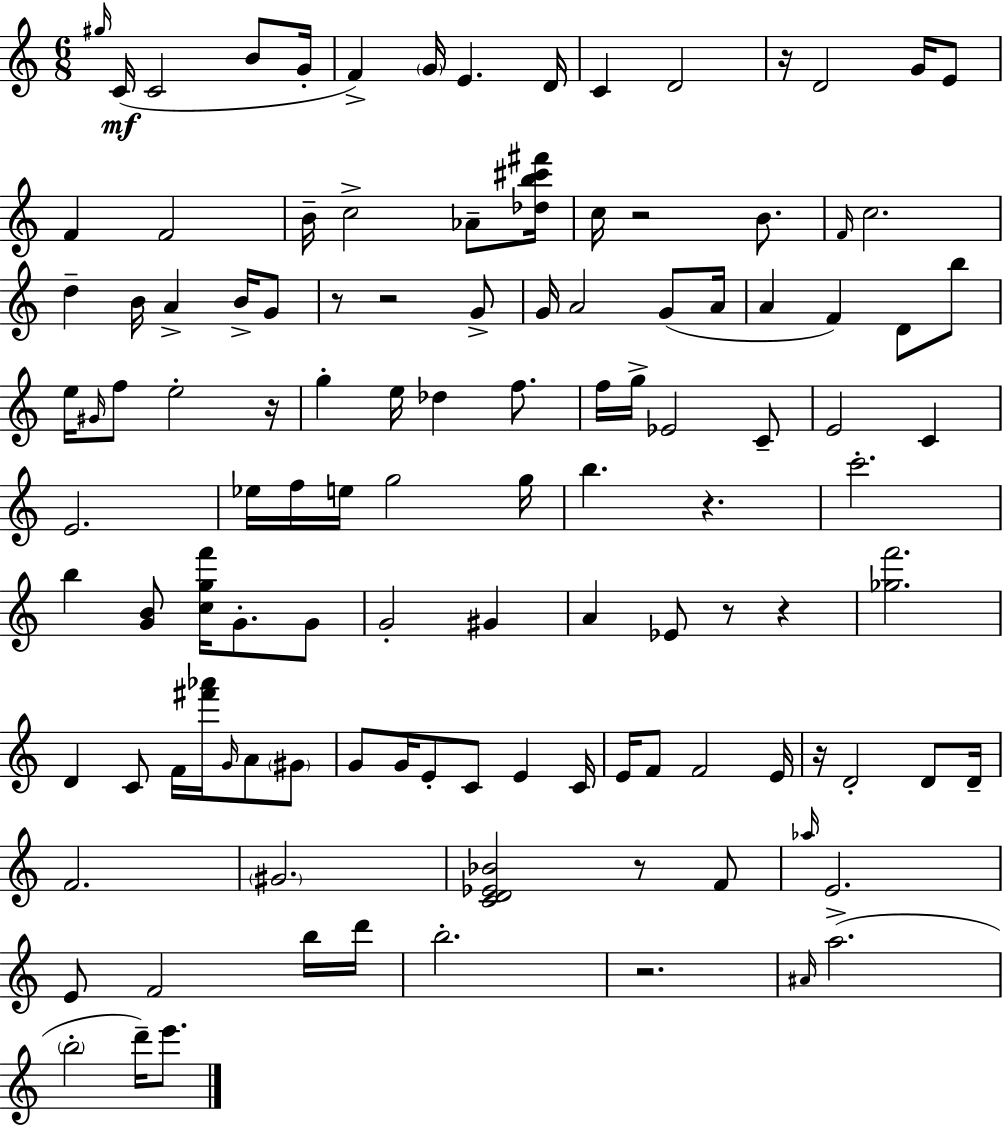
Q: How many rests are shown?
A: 11